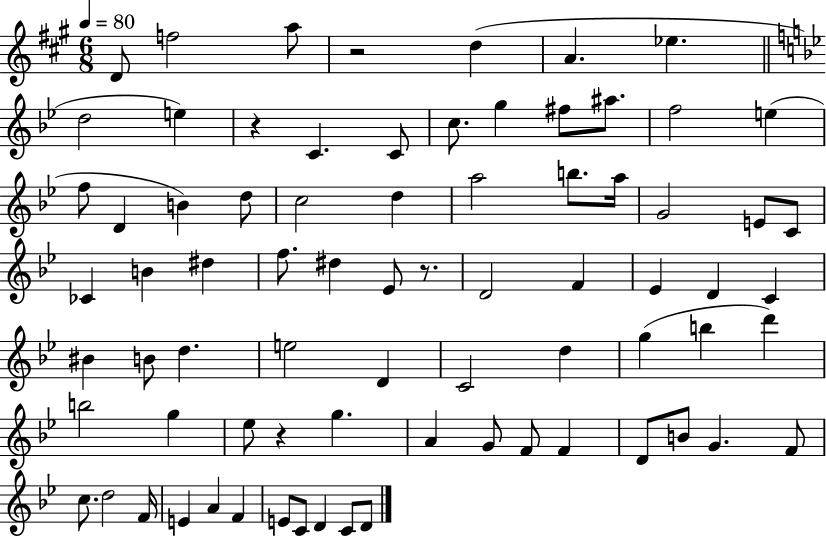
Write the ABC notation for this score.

X:1
T:
M:6/8
L:1/8
Q:1/4=80
K:A
D =f4 a | z4 (d2 | A3 _e3 ||
K:Bb
d4 =e2) | z2 C3 C | c3/2 g2 ^f ^a3/2 | f4 (=e2 |
f D2 =B2) d | c4 d2 | a4 =b3/2 a/2 | G4 =E C |
_C2 =B2 ^d2 | f3/2 ^d2 E z3/2 | D4 F2 | E2 D2 C2 |
^B2 =B d3 | =e4 D2 | C4 d2 | (g2 =b2 d'2) |
=b4 g2 | e z2 g3 | A2 G F F2 | D =B G3 F |
c3/2 d4 F/2 | =E2 A2 F2 | =E C D2 C D |]